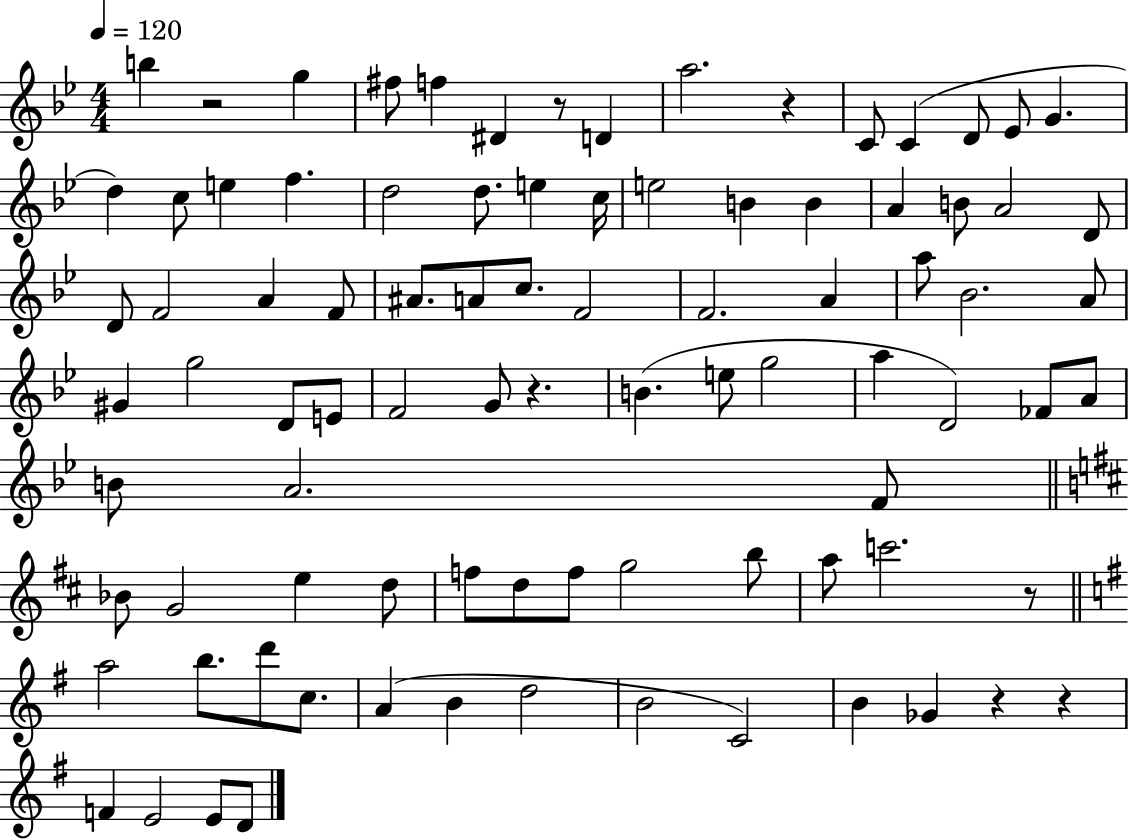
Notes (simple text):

B5/q R/h G5/q F#5/e F5/q D#4/q R/e D4/q A5/h. R/q C4/e C4/q D4/e Eb4/e G4/q. D5/q C5/e E5/q F5/q. D5/h D5/e. E5/q C5/s E5/h B4/q B4/q A4/q B4/e A4/h D4/e D4/e F4/h A4/q F4/e A#4/e. A4/e C5/e. F4/h F4/h. A4/q A5/e Bb4/h. A4/e G#4/q G5/h D4/e E4/e F4/h G4/e R/q. B4/q. E5/e G5/h A5/q D4/h Fb4/e A4/e B4/e A4/h. F4/e Bb4/e G4/h E5/q D5/e F5/e D5/e F5/e G5/h B5/e A5/e C6/h. R/e A5/h B5/e. D6/e C5/e. A4/q B4/q D5/h B4/h C4/h B4/q Gb4/q R/q R/q F4/q E4/h E4/e D4/e